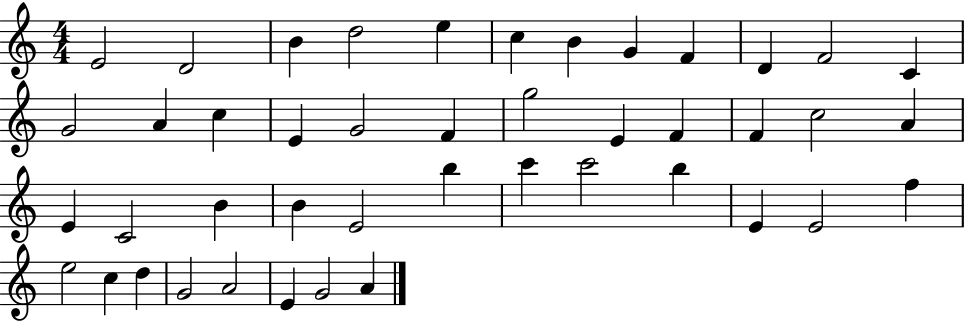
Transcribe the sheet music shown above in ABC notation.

X:1
T:
M:4/4
L:1/8
K:C
E4 D4 | B2 d4 e2 | c2 B2 G2 F2 | D2 F4 C2 |
G4 A2 c2 | E2 G4 F2 | g4 E2 F2 | F2 c4 A2 |
E2 C4 B2 | B2 E4 b2 | c'2 c'4 b2 | E2 E4 f2 |
e4 c2 d2 | G4 A4 | E2 G4 A2 |]